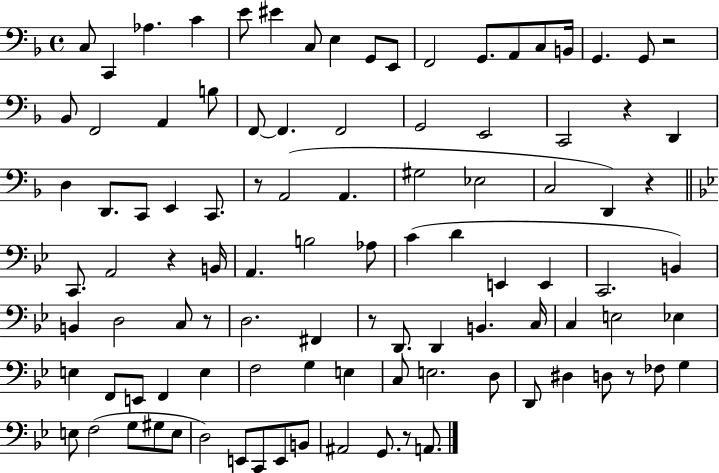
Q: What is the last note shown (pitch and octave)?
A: A2